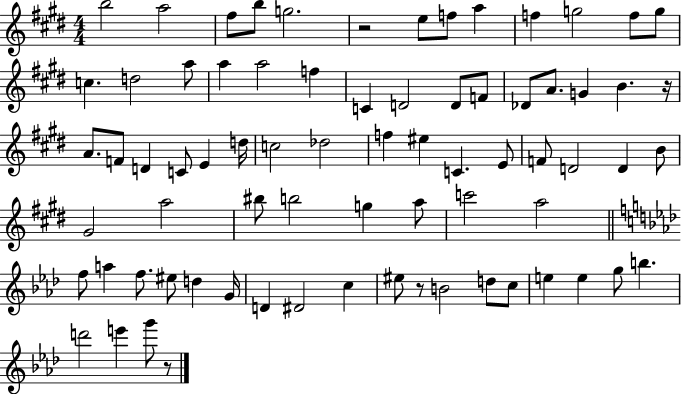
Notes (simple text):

B5/h A5/h F#5/e B5/e G5/h. R/h E5/e F5/e A5/q F5/q G5/h F5/e G5/e C5/q. D5/h A5/e A5/q A5/h F5/q C4/q D4/h D4/e F4/e Db4/e A4/e. G4/q B4/q. R/s A4/e. F4/e D4/q C4/e E4/q D5/s C5/h Db5/h F5/q E#5/q C4/q. E4/e F4/e D4/h D4/q B4/e G#4/h A5/h B#5/e B5/h G5/q A5/e C6/h A5/h F5/e A5/q F5/e. E#5/e D5/q G4/s D4/q D#4/h C5/q E#5/e R/e B4/h D5/e C5/e E5/q E5/q G5/e B5/q. D6/h E6/q G6/e R/e